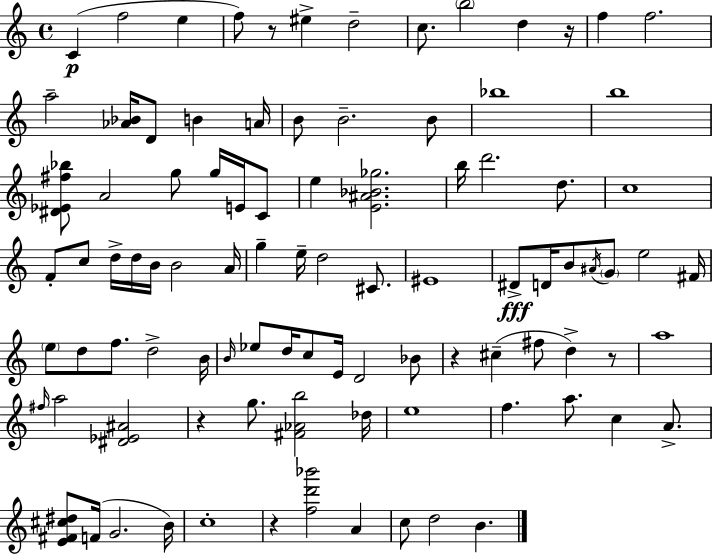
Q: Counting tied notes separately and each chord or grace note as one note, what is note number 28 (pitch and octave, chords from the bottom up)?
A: E5